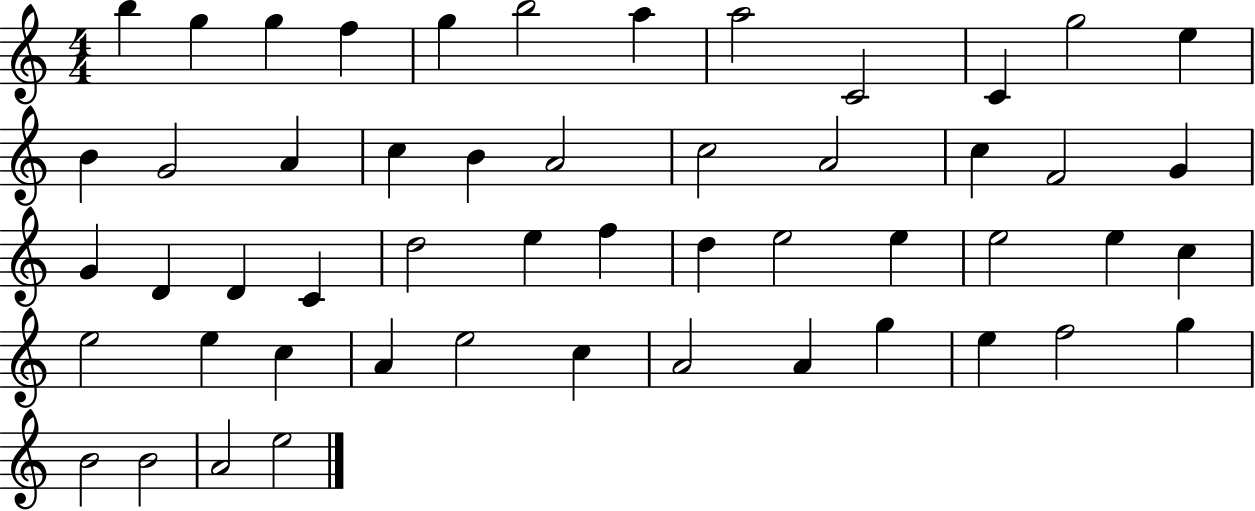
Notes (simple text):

B5/q G5/q G5/q F5/q G5/q B5/h A5/q A5/h C4/h C4/q G5/h E5/q B4/q G4/h A4/q C5/q B4/q A4/h C5/h A4/h C5/q F4/h G4/q G4/q D4/q D4/q C4/q D5/h E5/q F5/q D5/q E5/h E5/q E5/h E5/q C5/q E5/h E5/q C5/q A4/q E5/h C5/q A4/h A4/q G5/q E5/q F5/h G5/q B4/h B4/h A4/h E5/h